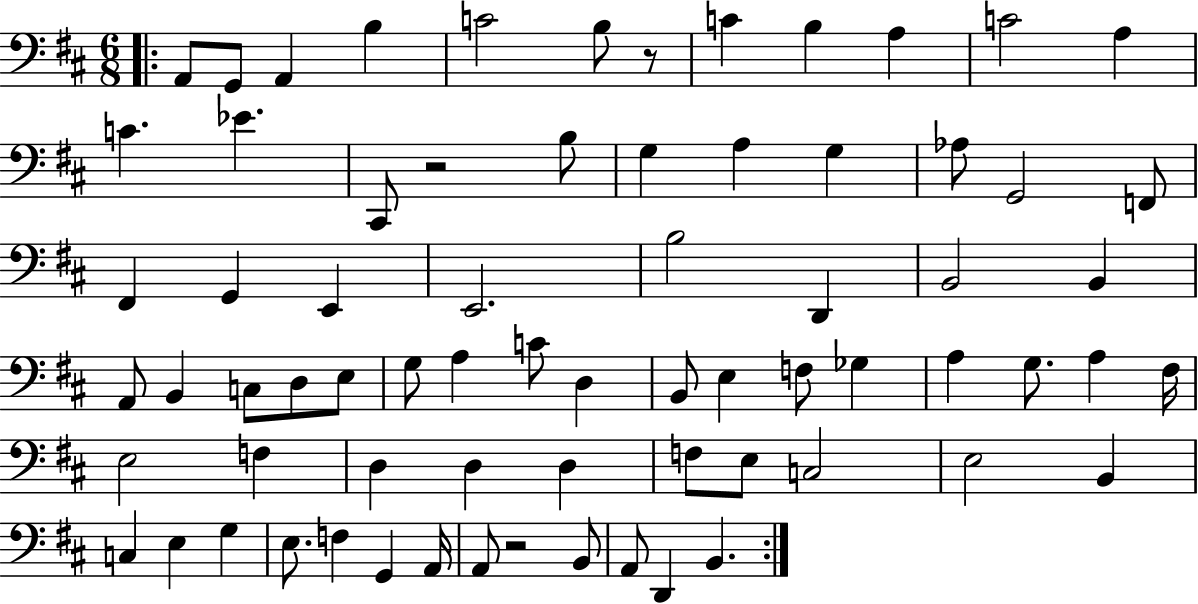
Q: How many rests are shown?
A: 3